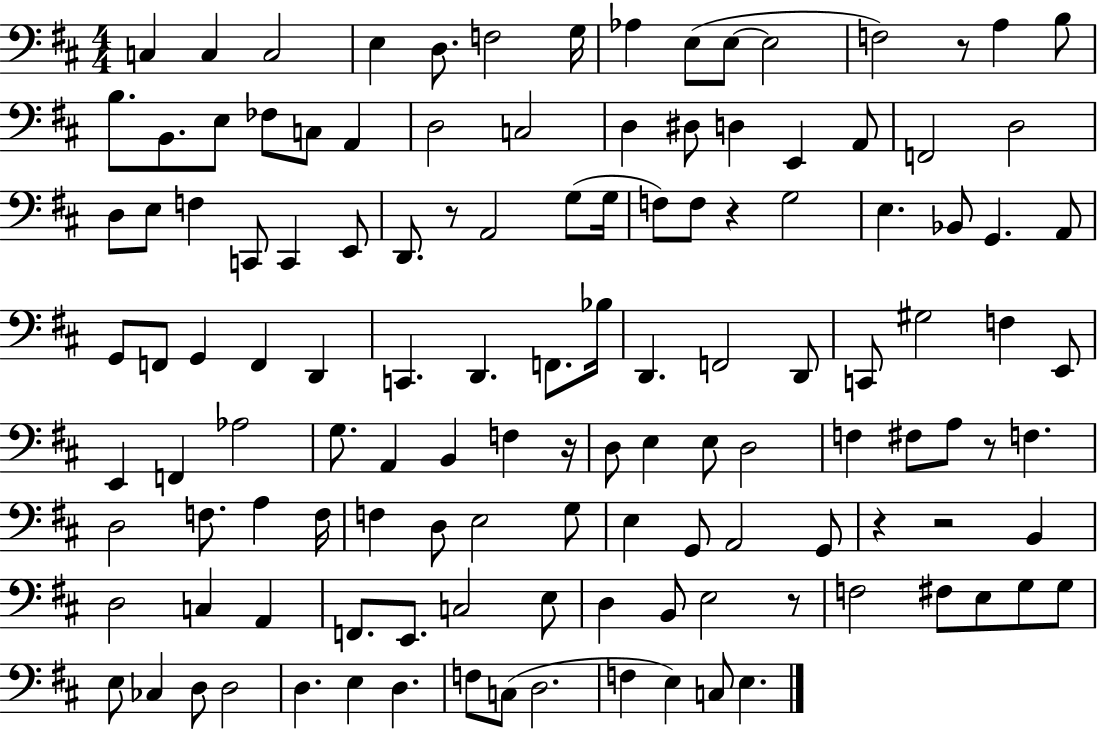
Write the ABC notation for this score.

X:1
T:
M:4/4
L:1/8
K:D clef=bass
=C,2 =C,2 =C,4 | E,2 D,3/2 =F,4 G,/2 | _A,2 (E, E,- E,4 | =F,4) z A,2 B, |
B,3/2 B,,3/2 E, _F, =C, A,,2 | D,4 =C,4 | D,2 ^D, =D,2 E,,2 A,, | =F,,4 D,4 |
D, E, =F,2 =C,, =C,,2 E,, | D,,3/2 z A,,4 (G, G,/2 | =F,) =F, z2 G,4 | E,3 _B,, G,,3 A,, |
G,, =F,, G,,2 =F,,2 D,,2 | =C,,3 D,,3 =F,,3/2 _B,/2 | D,,3 =F,,4 D,, | =C,, ^G,4 =F,2 E,, |
E,,2 =F,,2 _A,4 | G,3/2 A,,2 B,,2 =F,2 z/2 | D, E,2 E, D,4 | =F,2 ^F, A, z =F,3 |
D,4 =F,3/2 A,2 =F,/2 | =F,2 D, E,4 G, | E,2 G,, A,,4 G,, | z2 z4 B,,2 |
D,4 =C,2 A,,2 | =F,,3/2 E,,3/2 =C,4 E, | D,2 B,, E,4 z | =F,4 ^F, E, G, G, |
E, _C,2 D, D,4 | D,3 E,2 D,3 | =F, (=C, D,6 | =F,2 E,2) =C, E,3 |]